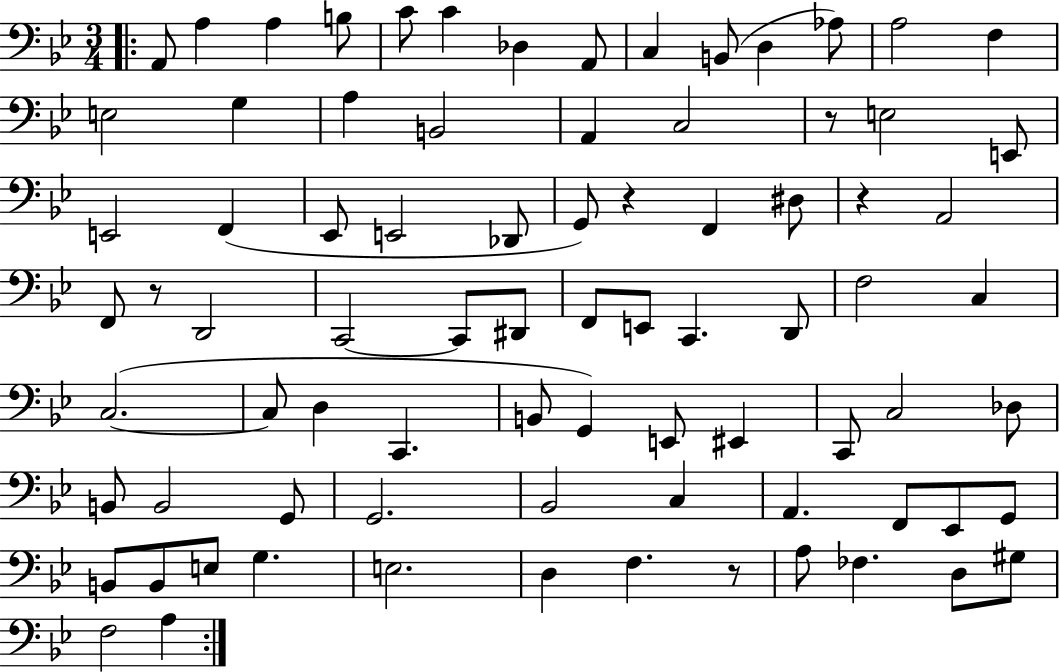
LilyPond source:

{
  \clef bass
  \numericTimeSignature
  \time 3/4
  \key bes \major
  \repeat volta 2 { \bar ".|:" a,8 a4 a4 b8 | c'8 c'4 des4 a,8 | c4 b,8( d4 aes8) | a2 f4 | \break e2 g4 | a4 b,2 | a,4 c2 | r8 e2 e,8 | \break e,2 f,4( | ees,8 e,2 des,8 | g,8) r4 f,4 dis8 | r4 a,2 | \break f,8 r8 d,2 | c,2~ c,8 dis,8 | f,8 e,8 c,4. d,8 | f2 c4 | \break c2.~( | c8 d4 c,4. | b,8 g,4) e,8 eis,4 | c,8 c2 des8 | \break b,8 b,2 g,8 | g,2. | bes,2 c4 | a,4. f,8 ees,8 g,8 | \break b,8 b,8 e8 g4. | e2. | d4 f4. r8 | a8 fes4. d8 gis8 | \break f2 a4 | }
}